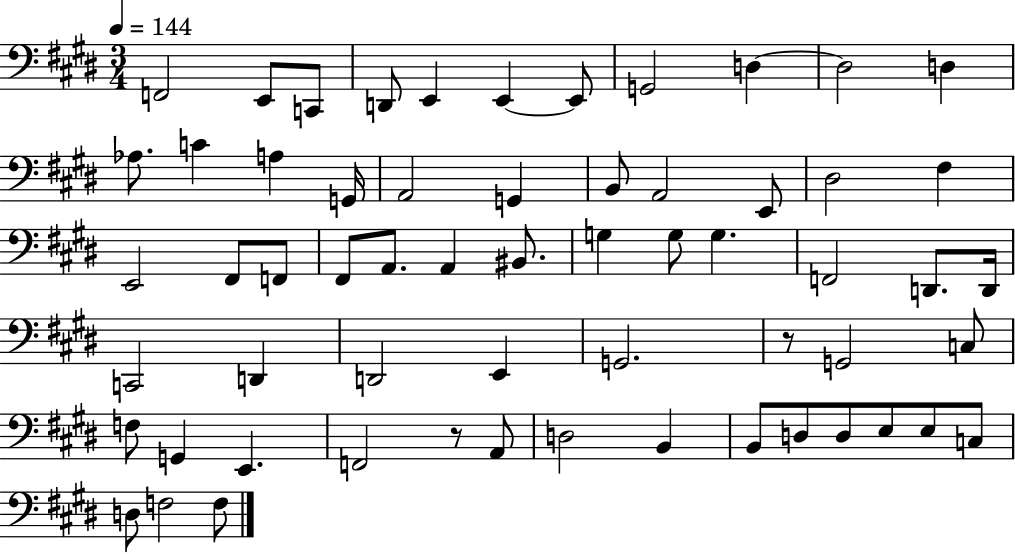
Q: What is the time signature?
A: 3/4